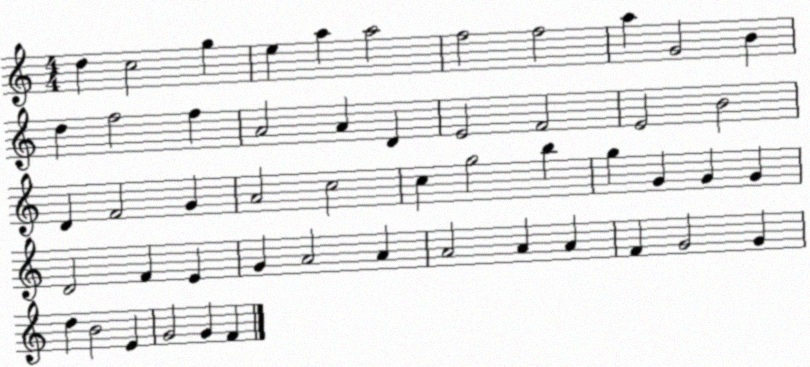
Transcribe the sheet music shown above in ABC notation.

X:1
T:
M:4/4
L:1/8
K:C
d2 c4 g2 | e2 a2 a4 | f4 f4 | a2 G4 B2 |
d2 f4 f2 | A4 A2 D2 | E4 F4 | E4 B4 |
D2 F4 G2 | A4 c4 | c2 g4 b2 | g2 G2 G2 G2 |
D4 F2 E2 | G2 A4 A2 | A4 A2 A2 | F2 G4 G2 |
d2 B4 E2 | G4 G2 F2 |]